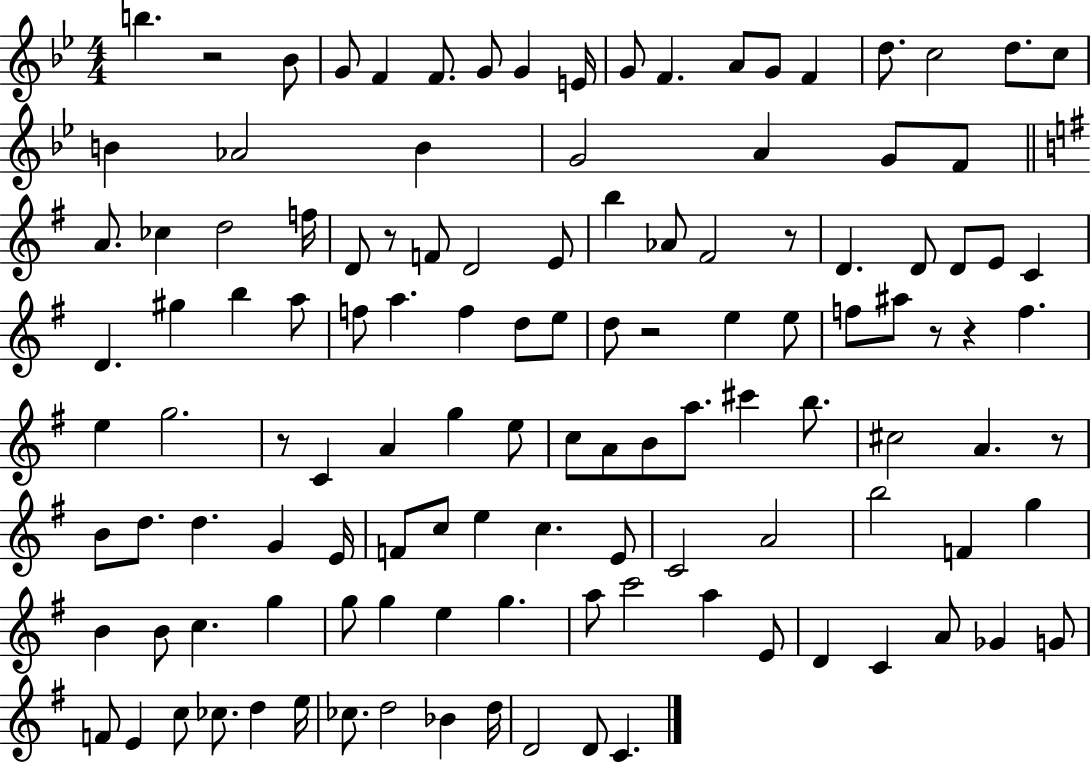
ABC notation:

X:1
T:
M:4/4
L:1/8
K:Bb
=b3 z4 _B | G F2 F3/2 G G2 =E/2 | G F3 A G F2 | d3/2 c4 d3/2 c |
=B2 _A4 =B2 | G4 A2 G F ||
K:Em
A3/2 _c2 d4 =f/2 | D z =F D4 E | b2 _A F4 z | D3 D D E C2 |
D3 ^g2 b2 a | =f a3 =f2 d e | d z4 e2 e | =f ^a z z2 =f3 |
e2 g6 | z C2 A2 g2 e | c A B a3/2 ^c'2 b3/2 | ^c4 A3 z |
B d3/2 d3 G2 E/2 | =F c e2 c3 E | C4 A4 | b4 =F2 g2 |
B2 B c3 g2 | g g2 e2 g3 | a c'4 a2 E | D2 C2 A _G2 =G |
=F E2 c _c3/2 d2 e/2 | _c3/2 d4 _B2 d/2 | D4 D C3 |]